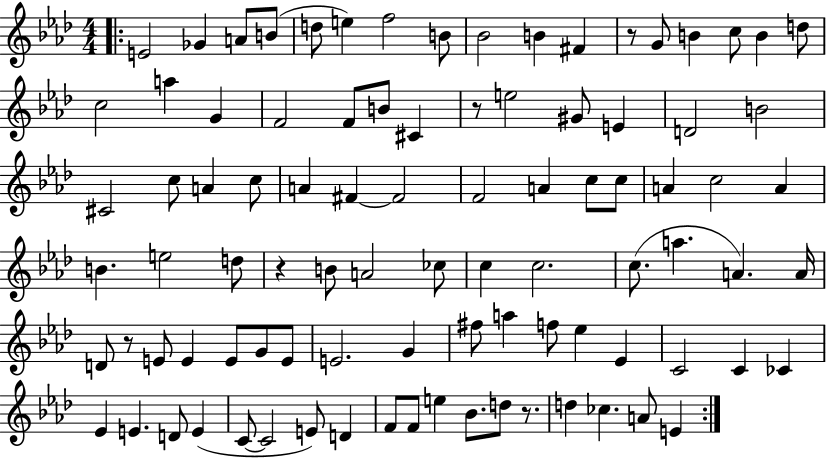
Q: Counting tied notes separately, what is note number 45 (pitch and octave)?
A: D5